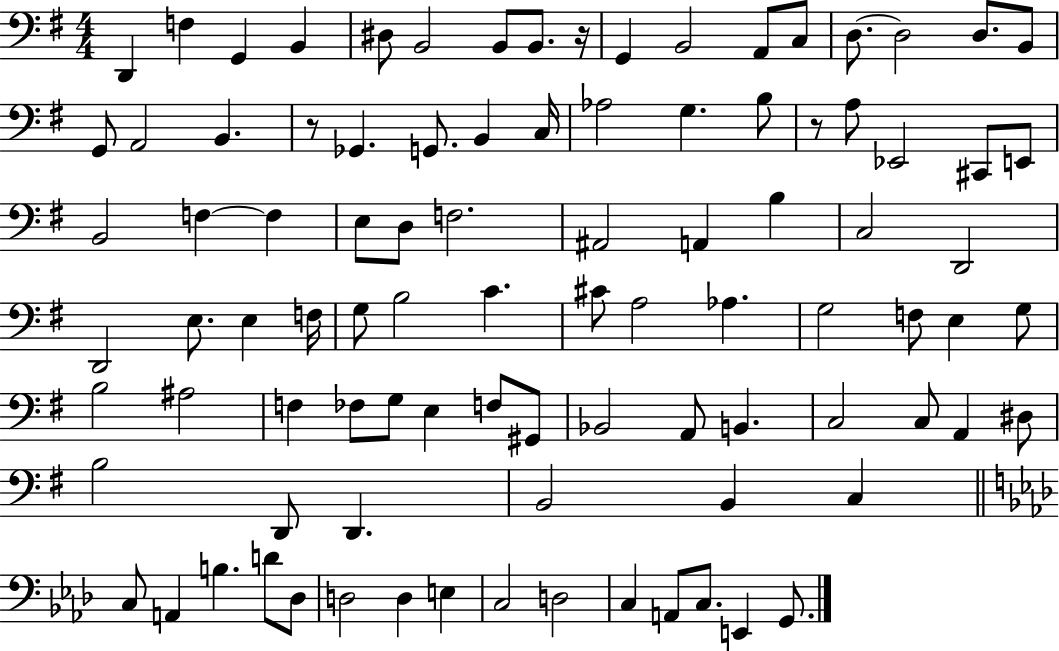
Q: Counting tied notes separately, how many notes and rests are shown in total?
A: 94